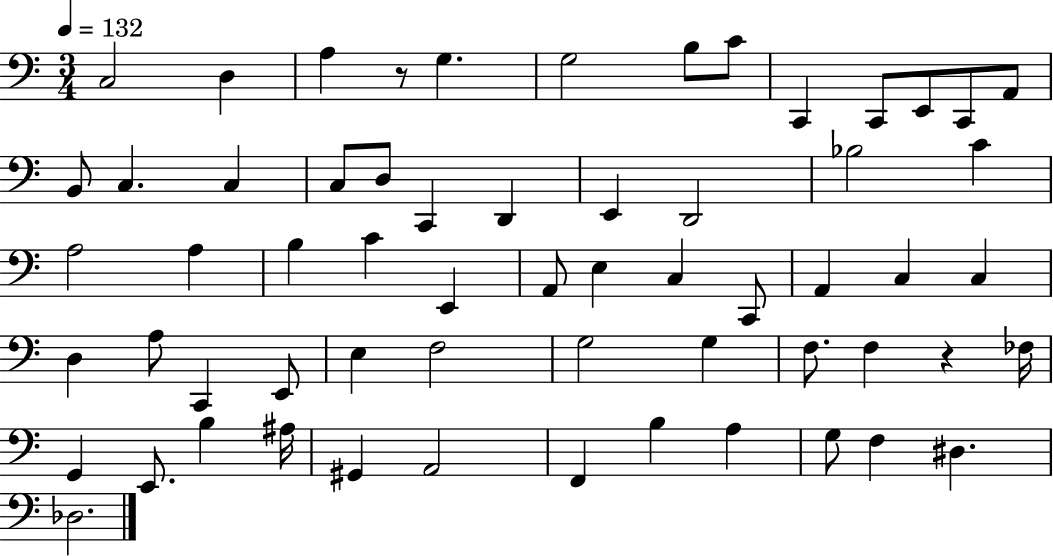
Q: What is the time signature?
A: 3/4